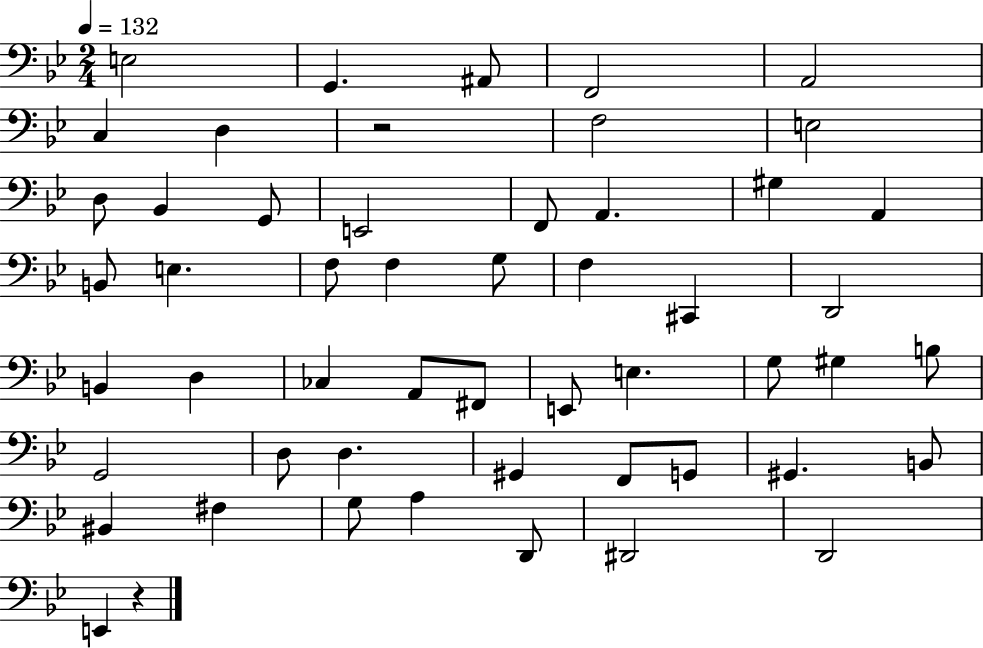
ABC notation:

X:1
T:
M:2/4
L:1/8
Q:1/4=132
K:Bb clef=bass
=E,4 | G,,3 ^A,, | F,,4 | A,,4 |
C,2 D,2 | z4 | F,4 | =E,4 |
D, B,,2 G,, | =E,,4 | F,, A,,3 | ^G,2 A,,2 |
=B,, =E,3 | F, F,2 G, | F,2 ^C,,2 | D,,4 |
=B,,2 D,2 | _C,2 A,, ^F,, | =E,, =E,3 | G, ^G,2 =B, |
G,,4 | D, D,3 | ^G,,2 F,, =G,, | ^G,,3 =B,, |
^B,,2 ^F,2 | G, A,2 D,, | ^D,,4 | D,,4 |
=E,,2 z2 |]